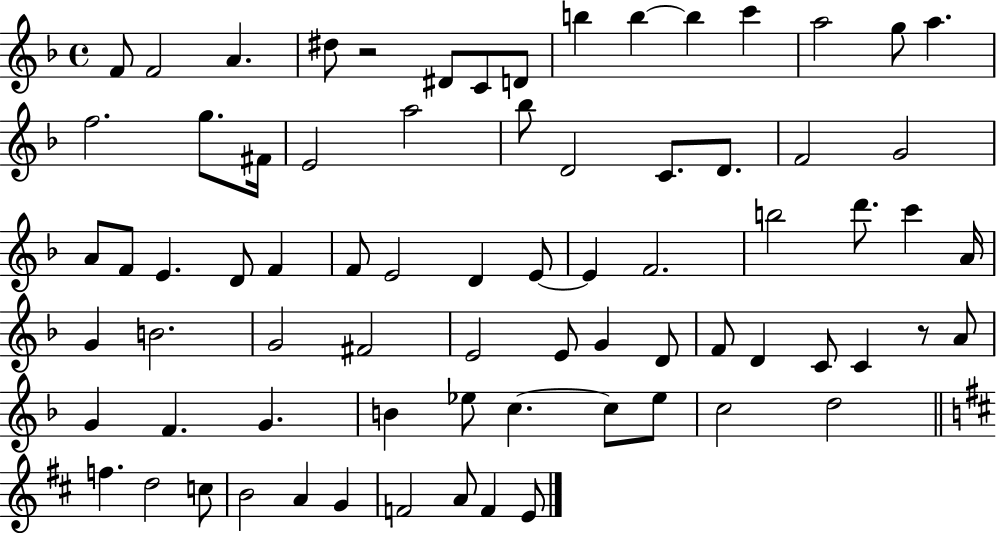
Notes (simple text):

F4/e F4/h A4/q. D#5/e R/h D#4/e C4/e D4/e B5/q B5/q B5/q C6/q A5/h G5/e A5/q. F5/h. G5/e. F#4/s E4/h A5/h Bb5/e D4/h C4/e. D4/e. F4/h G4/h A4/e F4/e E4/q. D4/e F4/q F4/e E4/h D4/q E4/e E4/q F4/h. B5/h D6/e. C6/q A4/s G4/q B4/h. G4/h F#4/h E4/h E4/e G4/q D4/e F4/e D4/q C4/e C4/q R/e A4/e G4/q F4/q. G4/q. B4/q Eb5/e C5/q. C5/e Eb5/e C5/h D5/h F5/q. D5/h C5/e B4/h A4/q G4/q F4/h A4/e F4/q E4/e